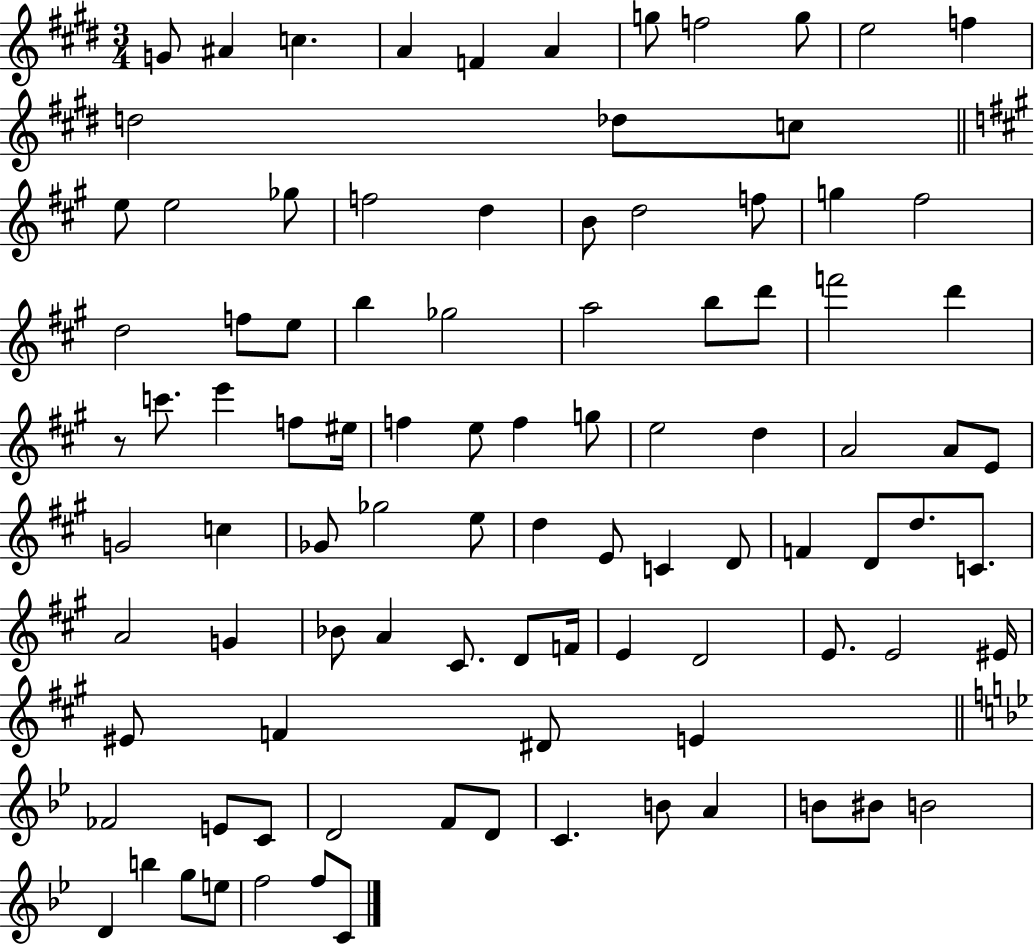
{
  \clef treble
  \numericTimeSignature
  \time 3/4
  \key e \major
  g'8 ais'4 c''4. | a'4 f'4 a'4 | g''8 f''2 g''8 | e''2 f''4 | \break d''2 des''8 c''8 | \bar "||" \break \key a \major e''8 e''2 ges''8 | f''2 d''4 | b'8 d''2 f''8 | g''4 fis''2 | \break d''2 f''8 e''8 | b''4 ges''2 | a''2 b''8 d'''8 | f'''2 d'''4 | \break r8 c'''8. e'''4 f''8 eis''16 | f''4 e''8 f''4 g''8 | e''2 d''4 | a'2 a'8 e'8 | \break g'2 c''4 | ges'8 ges''2 e''8 | d''4 e'8 c'4 d'8 | f'4 d'8 d''8. c'8. | \break a'2 g'4 | bes'8 a'4 cis'8. d'8 f'16 | e'4 d'2 | e'8. e'2 eis'16 | \break eis'8 f'4 dis'8 e'4 | \bar "||" \break \key bes \major fes'2 e'8 c'8 | d'2 f'8 d'8 | c'4. b'8 a'4 | b'8 bis'8 b'2 | \break d'4 b''4 g''8 e''8 | f''2 f''8 c'8 | \bar "|."
}